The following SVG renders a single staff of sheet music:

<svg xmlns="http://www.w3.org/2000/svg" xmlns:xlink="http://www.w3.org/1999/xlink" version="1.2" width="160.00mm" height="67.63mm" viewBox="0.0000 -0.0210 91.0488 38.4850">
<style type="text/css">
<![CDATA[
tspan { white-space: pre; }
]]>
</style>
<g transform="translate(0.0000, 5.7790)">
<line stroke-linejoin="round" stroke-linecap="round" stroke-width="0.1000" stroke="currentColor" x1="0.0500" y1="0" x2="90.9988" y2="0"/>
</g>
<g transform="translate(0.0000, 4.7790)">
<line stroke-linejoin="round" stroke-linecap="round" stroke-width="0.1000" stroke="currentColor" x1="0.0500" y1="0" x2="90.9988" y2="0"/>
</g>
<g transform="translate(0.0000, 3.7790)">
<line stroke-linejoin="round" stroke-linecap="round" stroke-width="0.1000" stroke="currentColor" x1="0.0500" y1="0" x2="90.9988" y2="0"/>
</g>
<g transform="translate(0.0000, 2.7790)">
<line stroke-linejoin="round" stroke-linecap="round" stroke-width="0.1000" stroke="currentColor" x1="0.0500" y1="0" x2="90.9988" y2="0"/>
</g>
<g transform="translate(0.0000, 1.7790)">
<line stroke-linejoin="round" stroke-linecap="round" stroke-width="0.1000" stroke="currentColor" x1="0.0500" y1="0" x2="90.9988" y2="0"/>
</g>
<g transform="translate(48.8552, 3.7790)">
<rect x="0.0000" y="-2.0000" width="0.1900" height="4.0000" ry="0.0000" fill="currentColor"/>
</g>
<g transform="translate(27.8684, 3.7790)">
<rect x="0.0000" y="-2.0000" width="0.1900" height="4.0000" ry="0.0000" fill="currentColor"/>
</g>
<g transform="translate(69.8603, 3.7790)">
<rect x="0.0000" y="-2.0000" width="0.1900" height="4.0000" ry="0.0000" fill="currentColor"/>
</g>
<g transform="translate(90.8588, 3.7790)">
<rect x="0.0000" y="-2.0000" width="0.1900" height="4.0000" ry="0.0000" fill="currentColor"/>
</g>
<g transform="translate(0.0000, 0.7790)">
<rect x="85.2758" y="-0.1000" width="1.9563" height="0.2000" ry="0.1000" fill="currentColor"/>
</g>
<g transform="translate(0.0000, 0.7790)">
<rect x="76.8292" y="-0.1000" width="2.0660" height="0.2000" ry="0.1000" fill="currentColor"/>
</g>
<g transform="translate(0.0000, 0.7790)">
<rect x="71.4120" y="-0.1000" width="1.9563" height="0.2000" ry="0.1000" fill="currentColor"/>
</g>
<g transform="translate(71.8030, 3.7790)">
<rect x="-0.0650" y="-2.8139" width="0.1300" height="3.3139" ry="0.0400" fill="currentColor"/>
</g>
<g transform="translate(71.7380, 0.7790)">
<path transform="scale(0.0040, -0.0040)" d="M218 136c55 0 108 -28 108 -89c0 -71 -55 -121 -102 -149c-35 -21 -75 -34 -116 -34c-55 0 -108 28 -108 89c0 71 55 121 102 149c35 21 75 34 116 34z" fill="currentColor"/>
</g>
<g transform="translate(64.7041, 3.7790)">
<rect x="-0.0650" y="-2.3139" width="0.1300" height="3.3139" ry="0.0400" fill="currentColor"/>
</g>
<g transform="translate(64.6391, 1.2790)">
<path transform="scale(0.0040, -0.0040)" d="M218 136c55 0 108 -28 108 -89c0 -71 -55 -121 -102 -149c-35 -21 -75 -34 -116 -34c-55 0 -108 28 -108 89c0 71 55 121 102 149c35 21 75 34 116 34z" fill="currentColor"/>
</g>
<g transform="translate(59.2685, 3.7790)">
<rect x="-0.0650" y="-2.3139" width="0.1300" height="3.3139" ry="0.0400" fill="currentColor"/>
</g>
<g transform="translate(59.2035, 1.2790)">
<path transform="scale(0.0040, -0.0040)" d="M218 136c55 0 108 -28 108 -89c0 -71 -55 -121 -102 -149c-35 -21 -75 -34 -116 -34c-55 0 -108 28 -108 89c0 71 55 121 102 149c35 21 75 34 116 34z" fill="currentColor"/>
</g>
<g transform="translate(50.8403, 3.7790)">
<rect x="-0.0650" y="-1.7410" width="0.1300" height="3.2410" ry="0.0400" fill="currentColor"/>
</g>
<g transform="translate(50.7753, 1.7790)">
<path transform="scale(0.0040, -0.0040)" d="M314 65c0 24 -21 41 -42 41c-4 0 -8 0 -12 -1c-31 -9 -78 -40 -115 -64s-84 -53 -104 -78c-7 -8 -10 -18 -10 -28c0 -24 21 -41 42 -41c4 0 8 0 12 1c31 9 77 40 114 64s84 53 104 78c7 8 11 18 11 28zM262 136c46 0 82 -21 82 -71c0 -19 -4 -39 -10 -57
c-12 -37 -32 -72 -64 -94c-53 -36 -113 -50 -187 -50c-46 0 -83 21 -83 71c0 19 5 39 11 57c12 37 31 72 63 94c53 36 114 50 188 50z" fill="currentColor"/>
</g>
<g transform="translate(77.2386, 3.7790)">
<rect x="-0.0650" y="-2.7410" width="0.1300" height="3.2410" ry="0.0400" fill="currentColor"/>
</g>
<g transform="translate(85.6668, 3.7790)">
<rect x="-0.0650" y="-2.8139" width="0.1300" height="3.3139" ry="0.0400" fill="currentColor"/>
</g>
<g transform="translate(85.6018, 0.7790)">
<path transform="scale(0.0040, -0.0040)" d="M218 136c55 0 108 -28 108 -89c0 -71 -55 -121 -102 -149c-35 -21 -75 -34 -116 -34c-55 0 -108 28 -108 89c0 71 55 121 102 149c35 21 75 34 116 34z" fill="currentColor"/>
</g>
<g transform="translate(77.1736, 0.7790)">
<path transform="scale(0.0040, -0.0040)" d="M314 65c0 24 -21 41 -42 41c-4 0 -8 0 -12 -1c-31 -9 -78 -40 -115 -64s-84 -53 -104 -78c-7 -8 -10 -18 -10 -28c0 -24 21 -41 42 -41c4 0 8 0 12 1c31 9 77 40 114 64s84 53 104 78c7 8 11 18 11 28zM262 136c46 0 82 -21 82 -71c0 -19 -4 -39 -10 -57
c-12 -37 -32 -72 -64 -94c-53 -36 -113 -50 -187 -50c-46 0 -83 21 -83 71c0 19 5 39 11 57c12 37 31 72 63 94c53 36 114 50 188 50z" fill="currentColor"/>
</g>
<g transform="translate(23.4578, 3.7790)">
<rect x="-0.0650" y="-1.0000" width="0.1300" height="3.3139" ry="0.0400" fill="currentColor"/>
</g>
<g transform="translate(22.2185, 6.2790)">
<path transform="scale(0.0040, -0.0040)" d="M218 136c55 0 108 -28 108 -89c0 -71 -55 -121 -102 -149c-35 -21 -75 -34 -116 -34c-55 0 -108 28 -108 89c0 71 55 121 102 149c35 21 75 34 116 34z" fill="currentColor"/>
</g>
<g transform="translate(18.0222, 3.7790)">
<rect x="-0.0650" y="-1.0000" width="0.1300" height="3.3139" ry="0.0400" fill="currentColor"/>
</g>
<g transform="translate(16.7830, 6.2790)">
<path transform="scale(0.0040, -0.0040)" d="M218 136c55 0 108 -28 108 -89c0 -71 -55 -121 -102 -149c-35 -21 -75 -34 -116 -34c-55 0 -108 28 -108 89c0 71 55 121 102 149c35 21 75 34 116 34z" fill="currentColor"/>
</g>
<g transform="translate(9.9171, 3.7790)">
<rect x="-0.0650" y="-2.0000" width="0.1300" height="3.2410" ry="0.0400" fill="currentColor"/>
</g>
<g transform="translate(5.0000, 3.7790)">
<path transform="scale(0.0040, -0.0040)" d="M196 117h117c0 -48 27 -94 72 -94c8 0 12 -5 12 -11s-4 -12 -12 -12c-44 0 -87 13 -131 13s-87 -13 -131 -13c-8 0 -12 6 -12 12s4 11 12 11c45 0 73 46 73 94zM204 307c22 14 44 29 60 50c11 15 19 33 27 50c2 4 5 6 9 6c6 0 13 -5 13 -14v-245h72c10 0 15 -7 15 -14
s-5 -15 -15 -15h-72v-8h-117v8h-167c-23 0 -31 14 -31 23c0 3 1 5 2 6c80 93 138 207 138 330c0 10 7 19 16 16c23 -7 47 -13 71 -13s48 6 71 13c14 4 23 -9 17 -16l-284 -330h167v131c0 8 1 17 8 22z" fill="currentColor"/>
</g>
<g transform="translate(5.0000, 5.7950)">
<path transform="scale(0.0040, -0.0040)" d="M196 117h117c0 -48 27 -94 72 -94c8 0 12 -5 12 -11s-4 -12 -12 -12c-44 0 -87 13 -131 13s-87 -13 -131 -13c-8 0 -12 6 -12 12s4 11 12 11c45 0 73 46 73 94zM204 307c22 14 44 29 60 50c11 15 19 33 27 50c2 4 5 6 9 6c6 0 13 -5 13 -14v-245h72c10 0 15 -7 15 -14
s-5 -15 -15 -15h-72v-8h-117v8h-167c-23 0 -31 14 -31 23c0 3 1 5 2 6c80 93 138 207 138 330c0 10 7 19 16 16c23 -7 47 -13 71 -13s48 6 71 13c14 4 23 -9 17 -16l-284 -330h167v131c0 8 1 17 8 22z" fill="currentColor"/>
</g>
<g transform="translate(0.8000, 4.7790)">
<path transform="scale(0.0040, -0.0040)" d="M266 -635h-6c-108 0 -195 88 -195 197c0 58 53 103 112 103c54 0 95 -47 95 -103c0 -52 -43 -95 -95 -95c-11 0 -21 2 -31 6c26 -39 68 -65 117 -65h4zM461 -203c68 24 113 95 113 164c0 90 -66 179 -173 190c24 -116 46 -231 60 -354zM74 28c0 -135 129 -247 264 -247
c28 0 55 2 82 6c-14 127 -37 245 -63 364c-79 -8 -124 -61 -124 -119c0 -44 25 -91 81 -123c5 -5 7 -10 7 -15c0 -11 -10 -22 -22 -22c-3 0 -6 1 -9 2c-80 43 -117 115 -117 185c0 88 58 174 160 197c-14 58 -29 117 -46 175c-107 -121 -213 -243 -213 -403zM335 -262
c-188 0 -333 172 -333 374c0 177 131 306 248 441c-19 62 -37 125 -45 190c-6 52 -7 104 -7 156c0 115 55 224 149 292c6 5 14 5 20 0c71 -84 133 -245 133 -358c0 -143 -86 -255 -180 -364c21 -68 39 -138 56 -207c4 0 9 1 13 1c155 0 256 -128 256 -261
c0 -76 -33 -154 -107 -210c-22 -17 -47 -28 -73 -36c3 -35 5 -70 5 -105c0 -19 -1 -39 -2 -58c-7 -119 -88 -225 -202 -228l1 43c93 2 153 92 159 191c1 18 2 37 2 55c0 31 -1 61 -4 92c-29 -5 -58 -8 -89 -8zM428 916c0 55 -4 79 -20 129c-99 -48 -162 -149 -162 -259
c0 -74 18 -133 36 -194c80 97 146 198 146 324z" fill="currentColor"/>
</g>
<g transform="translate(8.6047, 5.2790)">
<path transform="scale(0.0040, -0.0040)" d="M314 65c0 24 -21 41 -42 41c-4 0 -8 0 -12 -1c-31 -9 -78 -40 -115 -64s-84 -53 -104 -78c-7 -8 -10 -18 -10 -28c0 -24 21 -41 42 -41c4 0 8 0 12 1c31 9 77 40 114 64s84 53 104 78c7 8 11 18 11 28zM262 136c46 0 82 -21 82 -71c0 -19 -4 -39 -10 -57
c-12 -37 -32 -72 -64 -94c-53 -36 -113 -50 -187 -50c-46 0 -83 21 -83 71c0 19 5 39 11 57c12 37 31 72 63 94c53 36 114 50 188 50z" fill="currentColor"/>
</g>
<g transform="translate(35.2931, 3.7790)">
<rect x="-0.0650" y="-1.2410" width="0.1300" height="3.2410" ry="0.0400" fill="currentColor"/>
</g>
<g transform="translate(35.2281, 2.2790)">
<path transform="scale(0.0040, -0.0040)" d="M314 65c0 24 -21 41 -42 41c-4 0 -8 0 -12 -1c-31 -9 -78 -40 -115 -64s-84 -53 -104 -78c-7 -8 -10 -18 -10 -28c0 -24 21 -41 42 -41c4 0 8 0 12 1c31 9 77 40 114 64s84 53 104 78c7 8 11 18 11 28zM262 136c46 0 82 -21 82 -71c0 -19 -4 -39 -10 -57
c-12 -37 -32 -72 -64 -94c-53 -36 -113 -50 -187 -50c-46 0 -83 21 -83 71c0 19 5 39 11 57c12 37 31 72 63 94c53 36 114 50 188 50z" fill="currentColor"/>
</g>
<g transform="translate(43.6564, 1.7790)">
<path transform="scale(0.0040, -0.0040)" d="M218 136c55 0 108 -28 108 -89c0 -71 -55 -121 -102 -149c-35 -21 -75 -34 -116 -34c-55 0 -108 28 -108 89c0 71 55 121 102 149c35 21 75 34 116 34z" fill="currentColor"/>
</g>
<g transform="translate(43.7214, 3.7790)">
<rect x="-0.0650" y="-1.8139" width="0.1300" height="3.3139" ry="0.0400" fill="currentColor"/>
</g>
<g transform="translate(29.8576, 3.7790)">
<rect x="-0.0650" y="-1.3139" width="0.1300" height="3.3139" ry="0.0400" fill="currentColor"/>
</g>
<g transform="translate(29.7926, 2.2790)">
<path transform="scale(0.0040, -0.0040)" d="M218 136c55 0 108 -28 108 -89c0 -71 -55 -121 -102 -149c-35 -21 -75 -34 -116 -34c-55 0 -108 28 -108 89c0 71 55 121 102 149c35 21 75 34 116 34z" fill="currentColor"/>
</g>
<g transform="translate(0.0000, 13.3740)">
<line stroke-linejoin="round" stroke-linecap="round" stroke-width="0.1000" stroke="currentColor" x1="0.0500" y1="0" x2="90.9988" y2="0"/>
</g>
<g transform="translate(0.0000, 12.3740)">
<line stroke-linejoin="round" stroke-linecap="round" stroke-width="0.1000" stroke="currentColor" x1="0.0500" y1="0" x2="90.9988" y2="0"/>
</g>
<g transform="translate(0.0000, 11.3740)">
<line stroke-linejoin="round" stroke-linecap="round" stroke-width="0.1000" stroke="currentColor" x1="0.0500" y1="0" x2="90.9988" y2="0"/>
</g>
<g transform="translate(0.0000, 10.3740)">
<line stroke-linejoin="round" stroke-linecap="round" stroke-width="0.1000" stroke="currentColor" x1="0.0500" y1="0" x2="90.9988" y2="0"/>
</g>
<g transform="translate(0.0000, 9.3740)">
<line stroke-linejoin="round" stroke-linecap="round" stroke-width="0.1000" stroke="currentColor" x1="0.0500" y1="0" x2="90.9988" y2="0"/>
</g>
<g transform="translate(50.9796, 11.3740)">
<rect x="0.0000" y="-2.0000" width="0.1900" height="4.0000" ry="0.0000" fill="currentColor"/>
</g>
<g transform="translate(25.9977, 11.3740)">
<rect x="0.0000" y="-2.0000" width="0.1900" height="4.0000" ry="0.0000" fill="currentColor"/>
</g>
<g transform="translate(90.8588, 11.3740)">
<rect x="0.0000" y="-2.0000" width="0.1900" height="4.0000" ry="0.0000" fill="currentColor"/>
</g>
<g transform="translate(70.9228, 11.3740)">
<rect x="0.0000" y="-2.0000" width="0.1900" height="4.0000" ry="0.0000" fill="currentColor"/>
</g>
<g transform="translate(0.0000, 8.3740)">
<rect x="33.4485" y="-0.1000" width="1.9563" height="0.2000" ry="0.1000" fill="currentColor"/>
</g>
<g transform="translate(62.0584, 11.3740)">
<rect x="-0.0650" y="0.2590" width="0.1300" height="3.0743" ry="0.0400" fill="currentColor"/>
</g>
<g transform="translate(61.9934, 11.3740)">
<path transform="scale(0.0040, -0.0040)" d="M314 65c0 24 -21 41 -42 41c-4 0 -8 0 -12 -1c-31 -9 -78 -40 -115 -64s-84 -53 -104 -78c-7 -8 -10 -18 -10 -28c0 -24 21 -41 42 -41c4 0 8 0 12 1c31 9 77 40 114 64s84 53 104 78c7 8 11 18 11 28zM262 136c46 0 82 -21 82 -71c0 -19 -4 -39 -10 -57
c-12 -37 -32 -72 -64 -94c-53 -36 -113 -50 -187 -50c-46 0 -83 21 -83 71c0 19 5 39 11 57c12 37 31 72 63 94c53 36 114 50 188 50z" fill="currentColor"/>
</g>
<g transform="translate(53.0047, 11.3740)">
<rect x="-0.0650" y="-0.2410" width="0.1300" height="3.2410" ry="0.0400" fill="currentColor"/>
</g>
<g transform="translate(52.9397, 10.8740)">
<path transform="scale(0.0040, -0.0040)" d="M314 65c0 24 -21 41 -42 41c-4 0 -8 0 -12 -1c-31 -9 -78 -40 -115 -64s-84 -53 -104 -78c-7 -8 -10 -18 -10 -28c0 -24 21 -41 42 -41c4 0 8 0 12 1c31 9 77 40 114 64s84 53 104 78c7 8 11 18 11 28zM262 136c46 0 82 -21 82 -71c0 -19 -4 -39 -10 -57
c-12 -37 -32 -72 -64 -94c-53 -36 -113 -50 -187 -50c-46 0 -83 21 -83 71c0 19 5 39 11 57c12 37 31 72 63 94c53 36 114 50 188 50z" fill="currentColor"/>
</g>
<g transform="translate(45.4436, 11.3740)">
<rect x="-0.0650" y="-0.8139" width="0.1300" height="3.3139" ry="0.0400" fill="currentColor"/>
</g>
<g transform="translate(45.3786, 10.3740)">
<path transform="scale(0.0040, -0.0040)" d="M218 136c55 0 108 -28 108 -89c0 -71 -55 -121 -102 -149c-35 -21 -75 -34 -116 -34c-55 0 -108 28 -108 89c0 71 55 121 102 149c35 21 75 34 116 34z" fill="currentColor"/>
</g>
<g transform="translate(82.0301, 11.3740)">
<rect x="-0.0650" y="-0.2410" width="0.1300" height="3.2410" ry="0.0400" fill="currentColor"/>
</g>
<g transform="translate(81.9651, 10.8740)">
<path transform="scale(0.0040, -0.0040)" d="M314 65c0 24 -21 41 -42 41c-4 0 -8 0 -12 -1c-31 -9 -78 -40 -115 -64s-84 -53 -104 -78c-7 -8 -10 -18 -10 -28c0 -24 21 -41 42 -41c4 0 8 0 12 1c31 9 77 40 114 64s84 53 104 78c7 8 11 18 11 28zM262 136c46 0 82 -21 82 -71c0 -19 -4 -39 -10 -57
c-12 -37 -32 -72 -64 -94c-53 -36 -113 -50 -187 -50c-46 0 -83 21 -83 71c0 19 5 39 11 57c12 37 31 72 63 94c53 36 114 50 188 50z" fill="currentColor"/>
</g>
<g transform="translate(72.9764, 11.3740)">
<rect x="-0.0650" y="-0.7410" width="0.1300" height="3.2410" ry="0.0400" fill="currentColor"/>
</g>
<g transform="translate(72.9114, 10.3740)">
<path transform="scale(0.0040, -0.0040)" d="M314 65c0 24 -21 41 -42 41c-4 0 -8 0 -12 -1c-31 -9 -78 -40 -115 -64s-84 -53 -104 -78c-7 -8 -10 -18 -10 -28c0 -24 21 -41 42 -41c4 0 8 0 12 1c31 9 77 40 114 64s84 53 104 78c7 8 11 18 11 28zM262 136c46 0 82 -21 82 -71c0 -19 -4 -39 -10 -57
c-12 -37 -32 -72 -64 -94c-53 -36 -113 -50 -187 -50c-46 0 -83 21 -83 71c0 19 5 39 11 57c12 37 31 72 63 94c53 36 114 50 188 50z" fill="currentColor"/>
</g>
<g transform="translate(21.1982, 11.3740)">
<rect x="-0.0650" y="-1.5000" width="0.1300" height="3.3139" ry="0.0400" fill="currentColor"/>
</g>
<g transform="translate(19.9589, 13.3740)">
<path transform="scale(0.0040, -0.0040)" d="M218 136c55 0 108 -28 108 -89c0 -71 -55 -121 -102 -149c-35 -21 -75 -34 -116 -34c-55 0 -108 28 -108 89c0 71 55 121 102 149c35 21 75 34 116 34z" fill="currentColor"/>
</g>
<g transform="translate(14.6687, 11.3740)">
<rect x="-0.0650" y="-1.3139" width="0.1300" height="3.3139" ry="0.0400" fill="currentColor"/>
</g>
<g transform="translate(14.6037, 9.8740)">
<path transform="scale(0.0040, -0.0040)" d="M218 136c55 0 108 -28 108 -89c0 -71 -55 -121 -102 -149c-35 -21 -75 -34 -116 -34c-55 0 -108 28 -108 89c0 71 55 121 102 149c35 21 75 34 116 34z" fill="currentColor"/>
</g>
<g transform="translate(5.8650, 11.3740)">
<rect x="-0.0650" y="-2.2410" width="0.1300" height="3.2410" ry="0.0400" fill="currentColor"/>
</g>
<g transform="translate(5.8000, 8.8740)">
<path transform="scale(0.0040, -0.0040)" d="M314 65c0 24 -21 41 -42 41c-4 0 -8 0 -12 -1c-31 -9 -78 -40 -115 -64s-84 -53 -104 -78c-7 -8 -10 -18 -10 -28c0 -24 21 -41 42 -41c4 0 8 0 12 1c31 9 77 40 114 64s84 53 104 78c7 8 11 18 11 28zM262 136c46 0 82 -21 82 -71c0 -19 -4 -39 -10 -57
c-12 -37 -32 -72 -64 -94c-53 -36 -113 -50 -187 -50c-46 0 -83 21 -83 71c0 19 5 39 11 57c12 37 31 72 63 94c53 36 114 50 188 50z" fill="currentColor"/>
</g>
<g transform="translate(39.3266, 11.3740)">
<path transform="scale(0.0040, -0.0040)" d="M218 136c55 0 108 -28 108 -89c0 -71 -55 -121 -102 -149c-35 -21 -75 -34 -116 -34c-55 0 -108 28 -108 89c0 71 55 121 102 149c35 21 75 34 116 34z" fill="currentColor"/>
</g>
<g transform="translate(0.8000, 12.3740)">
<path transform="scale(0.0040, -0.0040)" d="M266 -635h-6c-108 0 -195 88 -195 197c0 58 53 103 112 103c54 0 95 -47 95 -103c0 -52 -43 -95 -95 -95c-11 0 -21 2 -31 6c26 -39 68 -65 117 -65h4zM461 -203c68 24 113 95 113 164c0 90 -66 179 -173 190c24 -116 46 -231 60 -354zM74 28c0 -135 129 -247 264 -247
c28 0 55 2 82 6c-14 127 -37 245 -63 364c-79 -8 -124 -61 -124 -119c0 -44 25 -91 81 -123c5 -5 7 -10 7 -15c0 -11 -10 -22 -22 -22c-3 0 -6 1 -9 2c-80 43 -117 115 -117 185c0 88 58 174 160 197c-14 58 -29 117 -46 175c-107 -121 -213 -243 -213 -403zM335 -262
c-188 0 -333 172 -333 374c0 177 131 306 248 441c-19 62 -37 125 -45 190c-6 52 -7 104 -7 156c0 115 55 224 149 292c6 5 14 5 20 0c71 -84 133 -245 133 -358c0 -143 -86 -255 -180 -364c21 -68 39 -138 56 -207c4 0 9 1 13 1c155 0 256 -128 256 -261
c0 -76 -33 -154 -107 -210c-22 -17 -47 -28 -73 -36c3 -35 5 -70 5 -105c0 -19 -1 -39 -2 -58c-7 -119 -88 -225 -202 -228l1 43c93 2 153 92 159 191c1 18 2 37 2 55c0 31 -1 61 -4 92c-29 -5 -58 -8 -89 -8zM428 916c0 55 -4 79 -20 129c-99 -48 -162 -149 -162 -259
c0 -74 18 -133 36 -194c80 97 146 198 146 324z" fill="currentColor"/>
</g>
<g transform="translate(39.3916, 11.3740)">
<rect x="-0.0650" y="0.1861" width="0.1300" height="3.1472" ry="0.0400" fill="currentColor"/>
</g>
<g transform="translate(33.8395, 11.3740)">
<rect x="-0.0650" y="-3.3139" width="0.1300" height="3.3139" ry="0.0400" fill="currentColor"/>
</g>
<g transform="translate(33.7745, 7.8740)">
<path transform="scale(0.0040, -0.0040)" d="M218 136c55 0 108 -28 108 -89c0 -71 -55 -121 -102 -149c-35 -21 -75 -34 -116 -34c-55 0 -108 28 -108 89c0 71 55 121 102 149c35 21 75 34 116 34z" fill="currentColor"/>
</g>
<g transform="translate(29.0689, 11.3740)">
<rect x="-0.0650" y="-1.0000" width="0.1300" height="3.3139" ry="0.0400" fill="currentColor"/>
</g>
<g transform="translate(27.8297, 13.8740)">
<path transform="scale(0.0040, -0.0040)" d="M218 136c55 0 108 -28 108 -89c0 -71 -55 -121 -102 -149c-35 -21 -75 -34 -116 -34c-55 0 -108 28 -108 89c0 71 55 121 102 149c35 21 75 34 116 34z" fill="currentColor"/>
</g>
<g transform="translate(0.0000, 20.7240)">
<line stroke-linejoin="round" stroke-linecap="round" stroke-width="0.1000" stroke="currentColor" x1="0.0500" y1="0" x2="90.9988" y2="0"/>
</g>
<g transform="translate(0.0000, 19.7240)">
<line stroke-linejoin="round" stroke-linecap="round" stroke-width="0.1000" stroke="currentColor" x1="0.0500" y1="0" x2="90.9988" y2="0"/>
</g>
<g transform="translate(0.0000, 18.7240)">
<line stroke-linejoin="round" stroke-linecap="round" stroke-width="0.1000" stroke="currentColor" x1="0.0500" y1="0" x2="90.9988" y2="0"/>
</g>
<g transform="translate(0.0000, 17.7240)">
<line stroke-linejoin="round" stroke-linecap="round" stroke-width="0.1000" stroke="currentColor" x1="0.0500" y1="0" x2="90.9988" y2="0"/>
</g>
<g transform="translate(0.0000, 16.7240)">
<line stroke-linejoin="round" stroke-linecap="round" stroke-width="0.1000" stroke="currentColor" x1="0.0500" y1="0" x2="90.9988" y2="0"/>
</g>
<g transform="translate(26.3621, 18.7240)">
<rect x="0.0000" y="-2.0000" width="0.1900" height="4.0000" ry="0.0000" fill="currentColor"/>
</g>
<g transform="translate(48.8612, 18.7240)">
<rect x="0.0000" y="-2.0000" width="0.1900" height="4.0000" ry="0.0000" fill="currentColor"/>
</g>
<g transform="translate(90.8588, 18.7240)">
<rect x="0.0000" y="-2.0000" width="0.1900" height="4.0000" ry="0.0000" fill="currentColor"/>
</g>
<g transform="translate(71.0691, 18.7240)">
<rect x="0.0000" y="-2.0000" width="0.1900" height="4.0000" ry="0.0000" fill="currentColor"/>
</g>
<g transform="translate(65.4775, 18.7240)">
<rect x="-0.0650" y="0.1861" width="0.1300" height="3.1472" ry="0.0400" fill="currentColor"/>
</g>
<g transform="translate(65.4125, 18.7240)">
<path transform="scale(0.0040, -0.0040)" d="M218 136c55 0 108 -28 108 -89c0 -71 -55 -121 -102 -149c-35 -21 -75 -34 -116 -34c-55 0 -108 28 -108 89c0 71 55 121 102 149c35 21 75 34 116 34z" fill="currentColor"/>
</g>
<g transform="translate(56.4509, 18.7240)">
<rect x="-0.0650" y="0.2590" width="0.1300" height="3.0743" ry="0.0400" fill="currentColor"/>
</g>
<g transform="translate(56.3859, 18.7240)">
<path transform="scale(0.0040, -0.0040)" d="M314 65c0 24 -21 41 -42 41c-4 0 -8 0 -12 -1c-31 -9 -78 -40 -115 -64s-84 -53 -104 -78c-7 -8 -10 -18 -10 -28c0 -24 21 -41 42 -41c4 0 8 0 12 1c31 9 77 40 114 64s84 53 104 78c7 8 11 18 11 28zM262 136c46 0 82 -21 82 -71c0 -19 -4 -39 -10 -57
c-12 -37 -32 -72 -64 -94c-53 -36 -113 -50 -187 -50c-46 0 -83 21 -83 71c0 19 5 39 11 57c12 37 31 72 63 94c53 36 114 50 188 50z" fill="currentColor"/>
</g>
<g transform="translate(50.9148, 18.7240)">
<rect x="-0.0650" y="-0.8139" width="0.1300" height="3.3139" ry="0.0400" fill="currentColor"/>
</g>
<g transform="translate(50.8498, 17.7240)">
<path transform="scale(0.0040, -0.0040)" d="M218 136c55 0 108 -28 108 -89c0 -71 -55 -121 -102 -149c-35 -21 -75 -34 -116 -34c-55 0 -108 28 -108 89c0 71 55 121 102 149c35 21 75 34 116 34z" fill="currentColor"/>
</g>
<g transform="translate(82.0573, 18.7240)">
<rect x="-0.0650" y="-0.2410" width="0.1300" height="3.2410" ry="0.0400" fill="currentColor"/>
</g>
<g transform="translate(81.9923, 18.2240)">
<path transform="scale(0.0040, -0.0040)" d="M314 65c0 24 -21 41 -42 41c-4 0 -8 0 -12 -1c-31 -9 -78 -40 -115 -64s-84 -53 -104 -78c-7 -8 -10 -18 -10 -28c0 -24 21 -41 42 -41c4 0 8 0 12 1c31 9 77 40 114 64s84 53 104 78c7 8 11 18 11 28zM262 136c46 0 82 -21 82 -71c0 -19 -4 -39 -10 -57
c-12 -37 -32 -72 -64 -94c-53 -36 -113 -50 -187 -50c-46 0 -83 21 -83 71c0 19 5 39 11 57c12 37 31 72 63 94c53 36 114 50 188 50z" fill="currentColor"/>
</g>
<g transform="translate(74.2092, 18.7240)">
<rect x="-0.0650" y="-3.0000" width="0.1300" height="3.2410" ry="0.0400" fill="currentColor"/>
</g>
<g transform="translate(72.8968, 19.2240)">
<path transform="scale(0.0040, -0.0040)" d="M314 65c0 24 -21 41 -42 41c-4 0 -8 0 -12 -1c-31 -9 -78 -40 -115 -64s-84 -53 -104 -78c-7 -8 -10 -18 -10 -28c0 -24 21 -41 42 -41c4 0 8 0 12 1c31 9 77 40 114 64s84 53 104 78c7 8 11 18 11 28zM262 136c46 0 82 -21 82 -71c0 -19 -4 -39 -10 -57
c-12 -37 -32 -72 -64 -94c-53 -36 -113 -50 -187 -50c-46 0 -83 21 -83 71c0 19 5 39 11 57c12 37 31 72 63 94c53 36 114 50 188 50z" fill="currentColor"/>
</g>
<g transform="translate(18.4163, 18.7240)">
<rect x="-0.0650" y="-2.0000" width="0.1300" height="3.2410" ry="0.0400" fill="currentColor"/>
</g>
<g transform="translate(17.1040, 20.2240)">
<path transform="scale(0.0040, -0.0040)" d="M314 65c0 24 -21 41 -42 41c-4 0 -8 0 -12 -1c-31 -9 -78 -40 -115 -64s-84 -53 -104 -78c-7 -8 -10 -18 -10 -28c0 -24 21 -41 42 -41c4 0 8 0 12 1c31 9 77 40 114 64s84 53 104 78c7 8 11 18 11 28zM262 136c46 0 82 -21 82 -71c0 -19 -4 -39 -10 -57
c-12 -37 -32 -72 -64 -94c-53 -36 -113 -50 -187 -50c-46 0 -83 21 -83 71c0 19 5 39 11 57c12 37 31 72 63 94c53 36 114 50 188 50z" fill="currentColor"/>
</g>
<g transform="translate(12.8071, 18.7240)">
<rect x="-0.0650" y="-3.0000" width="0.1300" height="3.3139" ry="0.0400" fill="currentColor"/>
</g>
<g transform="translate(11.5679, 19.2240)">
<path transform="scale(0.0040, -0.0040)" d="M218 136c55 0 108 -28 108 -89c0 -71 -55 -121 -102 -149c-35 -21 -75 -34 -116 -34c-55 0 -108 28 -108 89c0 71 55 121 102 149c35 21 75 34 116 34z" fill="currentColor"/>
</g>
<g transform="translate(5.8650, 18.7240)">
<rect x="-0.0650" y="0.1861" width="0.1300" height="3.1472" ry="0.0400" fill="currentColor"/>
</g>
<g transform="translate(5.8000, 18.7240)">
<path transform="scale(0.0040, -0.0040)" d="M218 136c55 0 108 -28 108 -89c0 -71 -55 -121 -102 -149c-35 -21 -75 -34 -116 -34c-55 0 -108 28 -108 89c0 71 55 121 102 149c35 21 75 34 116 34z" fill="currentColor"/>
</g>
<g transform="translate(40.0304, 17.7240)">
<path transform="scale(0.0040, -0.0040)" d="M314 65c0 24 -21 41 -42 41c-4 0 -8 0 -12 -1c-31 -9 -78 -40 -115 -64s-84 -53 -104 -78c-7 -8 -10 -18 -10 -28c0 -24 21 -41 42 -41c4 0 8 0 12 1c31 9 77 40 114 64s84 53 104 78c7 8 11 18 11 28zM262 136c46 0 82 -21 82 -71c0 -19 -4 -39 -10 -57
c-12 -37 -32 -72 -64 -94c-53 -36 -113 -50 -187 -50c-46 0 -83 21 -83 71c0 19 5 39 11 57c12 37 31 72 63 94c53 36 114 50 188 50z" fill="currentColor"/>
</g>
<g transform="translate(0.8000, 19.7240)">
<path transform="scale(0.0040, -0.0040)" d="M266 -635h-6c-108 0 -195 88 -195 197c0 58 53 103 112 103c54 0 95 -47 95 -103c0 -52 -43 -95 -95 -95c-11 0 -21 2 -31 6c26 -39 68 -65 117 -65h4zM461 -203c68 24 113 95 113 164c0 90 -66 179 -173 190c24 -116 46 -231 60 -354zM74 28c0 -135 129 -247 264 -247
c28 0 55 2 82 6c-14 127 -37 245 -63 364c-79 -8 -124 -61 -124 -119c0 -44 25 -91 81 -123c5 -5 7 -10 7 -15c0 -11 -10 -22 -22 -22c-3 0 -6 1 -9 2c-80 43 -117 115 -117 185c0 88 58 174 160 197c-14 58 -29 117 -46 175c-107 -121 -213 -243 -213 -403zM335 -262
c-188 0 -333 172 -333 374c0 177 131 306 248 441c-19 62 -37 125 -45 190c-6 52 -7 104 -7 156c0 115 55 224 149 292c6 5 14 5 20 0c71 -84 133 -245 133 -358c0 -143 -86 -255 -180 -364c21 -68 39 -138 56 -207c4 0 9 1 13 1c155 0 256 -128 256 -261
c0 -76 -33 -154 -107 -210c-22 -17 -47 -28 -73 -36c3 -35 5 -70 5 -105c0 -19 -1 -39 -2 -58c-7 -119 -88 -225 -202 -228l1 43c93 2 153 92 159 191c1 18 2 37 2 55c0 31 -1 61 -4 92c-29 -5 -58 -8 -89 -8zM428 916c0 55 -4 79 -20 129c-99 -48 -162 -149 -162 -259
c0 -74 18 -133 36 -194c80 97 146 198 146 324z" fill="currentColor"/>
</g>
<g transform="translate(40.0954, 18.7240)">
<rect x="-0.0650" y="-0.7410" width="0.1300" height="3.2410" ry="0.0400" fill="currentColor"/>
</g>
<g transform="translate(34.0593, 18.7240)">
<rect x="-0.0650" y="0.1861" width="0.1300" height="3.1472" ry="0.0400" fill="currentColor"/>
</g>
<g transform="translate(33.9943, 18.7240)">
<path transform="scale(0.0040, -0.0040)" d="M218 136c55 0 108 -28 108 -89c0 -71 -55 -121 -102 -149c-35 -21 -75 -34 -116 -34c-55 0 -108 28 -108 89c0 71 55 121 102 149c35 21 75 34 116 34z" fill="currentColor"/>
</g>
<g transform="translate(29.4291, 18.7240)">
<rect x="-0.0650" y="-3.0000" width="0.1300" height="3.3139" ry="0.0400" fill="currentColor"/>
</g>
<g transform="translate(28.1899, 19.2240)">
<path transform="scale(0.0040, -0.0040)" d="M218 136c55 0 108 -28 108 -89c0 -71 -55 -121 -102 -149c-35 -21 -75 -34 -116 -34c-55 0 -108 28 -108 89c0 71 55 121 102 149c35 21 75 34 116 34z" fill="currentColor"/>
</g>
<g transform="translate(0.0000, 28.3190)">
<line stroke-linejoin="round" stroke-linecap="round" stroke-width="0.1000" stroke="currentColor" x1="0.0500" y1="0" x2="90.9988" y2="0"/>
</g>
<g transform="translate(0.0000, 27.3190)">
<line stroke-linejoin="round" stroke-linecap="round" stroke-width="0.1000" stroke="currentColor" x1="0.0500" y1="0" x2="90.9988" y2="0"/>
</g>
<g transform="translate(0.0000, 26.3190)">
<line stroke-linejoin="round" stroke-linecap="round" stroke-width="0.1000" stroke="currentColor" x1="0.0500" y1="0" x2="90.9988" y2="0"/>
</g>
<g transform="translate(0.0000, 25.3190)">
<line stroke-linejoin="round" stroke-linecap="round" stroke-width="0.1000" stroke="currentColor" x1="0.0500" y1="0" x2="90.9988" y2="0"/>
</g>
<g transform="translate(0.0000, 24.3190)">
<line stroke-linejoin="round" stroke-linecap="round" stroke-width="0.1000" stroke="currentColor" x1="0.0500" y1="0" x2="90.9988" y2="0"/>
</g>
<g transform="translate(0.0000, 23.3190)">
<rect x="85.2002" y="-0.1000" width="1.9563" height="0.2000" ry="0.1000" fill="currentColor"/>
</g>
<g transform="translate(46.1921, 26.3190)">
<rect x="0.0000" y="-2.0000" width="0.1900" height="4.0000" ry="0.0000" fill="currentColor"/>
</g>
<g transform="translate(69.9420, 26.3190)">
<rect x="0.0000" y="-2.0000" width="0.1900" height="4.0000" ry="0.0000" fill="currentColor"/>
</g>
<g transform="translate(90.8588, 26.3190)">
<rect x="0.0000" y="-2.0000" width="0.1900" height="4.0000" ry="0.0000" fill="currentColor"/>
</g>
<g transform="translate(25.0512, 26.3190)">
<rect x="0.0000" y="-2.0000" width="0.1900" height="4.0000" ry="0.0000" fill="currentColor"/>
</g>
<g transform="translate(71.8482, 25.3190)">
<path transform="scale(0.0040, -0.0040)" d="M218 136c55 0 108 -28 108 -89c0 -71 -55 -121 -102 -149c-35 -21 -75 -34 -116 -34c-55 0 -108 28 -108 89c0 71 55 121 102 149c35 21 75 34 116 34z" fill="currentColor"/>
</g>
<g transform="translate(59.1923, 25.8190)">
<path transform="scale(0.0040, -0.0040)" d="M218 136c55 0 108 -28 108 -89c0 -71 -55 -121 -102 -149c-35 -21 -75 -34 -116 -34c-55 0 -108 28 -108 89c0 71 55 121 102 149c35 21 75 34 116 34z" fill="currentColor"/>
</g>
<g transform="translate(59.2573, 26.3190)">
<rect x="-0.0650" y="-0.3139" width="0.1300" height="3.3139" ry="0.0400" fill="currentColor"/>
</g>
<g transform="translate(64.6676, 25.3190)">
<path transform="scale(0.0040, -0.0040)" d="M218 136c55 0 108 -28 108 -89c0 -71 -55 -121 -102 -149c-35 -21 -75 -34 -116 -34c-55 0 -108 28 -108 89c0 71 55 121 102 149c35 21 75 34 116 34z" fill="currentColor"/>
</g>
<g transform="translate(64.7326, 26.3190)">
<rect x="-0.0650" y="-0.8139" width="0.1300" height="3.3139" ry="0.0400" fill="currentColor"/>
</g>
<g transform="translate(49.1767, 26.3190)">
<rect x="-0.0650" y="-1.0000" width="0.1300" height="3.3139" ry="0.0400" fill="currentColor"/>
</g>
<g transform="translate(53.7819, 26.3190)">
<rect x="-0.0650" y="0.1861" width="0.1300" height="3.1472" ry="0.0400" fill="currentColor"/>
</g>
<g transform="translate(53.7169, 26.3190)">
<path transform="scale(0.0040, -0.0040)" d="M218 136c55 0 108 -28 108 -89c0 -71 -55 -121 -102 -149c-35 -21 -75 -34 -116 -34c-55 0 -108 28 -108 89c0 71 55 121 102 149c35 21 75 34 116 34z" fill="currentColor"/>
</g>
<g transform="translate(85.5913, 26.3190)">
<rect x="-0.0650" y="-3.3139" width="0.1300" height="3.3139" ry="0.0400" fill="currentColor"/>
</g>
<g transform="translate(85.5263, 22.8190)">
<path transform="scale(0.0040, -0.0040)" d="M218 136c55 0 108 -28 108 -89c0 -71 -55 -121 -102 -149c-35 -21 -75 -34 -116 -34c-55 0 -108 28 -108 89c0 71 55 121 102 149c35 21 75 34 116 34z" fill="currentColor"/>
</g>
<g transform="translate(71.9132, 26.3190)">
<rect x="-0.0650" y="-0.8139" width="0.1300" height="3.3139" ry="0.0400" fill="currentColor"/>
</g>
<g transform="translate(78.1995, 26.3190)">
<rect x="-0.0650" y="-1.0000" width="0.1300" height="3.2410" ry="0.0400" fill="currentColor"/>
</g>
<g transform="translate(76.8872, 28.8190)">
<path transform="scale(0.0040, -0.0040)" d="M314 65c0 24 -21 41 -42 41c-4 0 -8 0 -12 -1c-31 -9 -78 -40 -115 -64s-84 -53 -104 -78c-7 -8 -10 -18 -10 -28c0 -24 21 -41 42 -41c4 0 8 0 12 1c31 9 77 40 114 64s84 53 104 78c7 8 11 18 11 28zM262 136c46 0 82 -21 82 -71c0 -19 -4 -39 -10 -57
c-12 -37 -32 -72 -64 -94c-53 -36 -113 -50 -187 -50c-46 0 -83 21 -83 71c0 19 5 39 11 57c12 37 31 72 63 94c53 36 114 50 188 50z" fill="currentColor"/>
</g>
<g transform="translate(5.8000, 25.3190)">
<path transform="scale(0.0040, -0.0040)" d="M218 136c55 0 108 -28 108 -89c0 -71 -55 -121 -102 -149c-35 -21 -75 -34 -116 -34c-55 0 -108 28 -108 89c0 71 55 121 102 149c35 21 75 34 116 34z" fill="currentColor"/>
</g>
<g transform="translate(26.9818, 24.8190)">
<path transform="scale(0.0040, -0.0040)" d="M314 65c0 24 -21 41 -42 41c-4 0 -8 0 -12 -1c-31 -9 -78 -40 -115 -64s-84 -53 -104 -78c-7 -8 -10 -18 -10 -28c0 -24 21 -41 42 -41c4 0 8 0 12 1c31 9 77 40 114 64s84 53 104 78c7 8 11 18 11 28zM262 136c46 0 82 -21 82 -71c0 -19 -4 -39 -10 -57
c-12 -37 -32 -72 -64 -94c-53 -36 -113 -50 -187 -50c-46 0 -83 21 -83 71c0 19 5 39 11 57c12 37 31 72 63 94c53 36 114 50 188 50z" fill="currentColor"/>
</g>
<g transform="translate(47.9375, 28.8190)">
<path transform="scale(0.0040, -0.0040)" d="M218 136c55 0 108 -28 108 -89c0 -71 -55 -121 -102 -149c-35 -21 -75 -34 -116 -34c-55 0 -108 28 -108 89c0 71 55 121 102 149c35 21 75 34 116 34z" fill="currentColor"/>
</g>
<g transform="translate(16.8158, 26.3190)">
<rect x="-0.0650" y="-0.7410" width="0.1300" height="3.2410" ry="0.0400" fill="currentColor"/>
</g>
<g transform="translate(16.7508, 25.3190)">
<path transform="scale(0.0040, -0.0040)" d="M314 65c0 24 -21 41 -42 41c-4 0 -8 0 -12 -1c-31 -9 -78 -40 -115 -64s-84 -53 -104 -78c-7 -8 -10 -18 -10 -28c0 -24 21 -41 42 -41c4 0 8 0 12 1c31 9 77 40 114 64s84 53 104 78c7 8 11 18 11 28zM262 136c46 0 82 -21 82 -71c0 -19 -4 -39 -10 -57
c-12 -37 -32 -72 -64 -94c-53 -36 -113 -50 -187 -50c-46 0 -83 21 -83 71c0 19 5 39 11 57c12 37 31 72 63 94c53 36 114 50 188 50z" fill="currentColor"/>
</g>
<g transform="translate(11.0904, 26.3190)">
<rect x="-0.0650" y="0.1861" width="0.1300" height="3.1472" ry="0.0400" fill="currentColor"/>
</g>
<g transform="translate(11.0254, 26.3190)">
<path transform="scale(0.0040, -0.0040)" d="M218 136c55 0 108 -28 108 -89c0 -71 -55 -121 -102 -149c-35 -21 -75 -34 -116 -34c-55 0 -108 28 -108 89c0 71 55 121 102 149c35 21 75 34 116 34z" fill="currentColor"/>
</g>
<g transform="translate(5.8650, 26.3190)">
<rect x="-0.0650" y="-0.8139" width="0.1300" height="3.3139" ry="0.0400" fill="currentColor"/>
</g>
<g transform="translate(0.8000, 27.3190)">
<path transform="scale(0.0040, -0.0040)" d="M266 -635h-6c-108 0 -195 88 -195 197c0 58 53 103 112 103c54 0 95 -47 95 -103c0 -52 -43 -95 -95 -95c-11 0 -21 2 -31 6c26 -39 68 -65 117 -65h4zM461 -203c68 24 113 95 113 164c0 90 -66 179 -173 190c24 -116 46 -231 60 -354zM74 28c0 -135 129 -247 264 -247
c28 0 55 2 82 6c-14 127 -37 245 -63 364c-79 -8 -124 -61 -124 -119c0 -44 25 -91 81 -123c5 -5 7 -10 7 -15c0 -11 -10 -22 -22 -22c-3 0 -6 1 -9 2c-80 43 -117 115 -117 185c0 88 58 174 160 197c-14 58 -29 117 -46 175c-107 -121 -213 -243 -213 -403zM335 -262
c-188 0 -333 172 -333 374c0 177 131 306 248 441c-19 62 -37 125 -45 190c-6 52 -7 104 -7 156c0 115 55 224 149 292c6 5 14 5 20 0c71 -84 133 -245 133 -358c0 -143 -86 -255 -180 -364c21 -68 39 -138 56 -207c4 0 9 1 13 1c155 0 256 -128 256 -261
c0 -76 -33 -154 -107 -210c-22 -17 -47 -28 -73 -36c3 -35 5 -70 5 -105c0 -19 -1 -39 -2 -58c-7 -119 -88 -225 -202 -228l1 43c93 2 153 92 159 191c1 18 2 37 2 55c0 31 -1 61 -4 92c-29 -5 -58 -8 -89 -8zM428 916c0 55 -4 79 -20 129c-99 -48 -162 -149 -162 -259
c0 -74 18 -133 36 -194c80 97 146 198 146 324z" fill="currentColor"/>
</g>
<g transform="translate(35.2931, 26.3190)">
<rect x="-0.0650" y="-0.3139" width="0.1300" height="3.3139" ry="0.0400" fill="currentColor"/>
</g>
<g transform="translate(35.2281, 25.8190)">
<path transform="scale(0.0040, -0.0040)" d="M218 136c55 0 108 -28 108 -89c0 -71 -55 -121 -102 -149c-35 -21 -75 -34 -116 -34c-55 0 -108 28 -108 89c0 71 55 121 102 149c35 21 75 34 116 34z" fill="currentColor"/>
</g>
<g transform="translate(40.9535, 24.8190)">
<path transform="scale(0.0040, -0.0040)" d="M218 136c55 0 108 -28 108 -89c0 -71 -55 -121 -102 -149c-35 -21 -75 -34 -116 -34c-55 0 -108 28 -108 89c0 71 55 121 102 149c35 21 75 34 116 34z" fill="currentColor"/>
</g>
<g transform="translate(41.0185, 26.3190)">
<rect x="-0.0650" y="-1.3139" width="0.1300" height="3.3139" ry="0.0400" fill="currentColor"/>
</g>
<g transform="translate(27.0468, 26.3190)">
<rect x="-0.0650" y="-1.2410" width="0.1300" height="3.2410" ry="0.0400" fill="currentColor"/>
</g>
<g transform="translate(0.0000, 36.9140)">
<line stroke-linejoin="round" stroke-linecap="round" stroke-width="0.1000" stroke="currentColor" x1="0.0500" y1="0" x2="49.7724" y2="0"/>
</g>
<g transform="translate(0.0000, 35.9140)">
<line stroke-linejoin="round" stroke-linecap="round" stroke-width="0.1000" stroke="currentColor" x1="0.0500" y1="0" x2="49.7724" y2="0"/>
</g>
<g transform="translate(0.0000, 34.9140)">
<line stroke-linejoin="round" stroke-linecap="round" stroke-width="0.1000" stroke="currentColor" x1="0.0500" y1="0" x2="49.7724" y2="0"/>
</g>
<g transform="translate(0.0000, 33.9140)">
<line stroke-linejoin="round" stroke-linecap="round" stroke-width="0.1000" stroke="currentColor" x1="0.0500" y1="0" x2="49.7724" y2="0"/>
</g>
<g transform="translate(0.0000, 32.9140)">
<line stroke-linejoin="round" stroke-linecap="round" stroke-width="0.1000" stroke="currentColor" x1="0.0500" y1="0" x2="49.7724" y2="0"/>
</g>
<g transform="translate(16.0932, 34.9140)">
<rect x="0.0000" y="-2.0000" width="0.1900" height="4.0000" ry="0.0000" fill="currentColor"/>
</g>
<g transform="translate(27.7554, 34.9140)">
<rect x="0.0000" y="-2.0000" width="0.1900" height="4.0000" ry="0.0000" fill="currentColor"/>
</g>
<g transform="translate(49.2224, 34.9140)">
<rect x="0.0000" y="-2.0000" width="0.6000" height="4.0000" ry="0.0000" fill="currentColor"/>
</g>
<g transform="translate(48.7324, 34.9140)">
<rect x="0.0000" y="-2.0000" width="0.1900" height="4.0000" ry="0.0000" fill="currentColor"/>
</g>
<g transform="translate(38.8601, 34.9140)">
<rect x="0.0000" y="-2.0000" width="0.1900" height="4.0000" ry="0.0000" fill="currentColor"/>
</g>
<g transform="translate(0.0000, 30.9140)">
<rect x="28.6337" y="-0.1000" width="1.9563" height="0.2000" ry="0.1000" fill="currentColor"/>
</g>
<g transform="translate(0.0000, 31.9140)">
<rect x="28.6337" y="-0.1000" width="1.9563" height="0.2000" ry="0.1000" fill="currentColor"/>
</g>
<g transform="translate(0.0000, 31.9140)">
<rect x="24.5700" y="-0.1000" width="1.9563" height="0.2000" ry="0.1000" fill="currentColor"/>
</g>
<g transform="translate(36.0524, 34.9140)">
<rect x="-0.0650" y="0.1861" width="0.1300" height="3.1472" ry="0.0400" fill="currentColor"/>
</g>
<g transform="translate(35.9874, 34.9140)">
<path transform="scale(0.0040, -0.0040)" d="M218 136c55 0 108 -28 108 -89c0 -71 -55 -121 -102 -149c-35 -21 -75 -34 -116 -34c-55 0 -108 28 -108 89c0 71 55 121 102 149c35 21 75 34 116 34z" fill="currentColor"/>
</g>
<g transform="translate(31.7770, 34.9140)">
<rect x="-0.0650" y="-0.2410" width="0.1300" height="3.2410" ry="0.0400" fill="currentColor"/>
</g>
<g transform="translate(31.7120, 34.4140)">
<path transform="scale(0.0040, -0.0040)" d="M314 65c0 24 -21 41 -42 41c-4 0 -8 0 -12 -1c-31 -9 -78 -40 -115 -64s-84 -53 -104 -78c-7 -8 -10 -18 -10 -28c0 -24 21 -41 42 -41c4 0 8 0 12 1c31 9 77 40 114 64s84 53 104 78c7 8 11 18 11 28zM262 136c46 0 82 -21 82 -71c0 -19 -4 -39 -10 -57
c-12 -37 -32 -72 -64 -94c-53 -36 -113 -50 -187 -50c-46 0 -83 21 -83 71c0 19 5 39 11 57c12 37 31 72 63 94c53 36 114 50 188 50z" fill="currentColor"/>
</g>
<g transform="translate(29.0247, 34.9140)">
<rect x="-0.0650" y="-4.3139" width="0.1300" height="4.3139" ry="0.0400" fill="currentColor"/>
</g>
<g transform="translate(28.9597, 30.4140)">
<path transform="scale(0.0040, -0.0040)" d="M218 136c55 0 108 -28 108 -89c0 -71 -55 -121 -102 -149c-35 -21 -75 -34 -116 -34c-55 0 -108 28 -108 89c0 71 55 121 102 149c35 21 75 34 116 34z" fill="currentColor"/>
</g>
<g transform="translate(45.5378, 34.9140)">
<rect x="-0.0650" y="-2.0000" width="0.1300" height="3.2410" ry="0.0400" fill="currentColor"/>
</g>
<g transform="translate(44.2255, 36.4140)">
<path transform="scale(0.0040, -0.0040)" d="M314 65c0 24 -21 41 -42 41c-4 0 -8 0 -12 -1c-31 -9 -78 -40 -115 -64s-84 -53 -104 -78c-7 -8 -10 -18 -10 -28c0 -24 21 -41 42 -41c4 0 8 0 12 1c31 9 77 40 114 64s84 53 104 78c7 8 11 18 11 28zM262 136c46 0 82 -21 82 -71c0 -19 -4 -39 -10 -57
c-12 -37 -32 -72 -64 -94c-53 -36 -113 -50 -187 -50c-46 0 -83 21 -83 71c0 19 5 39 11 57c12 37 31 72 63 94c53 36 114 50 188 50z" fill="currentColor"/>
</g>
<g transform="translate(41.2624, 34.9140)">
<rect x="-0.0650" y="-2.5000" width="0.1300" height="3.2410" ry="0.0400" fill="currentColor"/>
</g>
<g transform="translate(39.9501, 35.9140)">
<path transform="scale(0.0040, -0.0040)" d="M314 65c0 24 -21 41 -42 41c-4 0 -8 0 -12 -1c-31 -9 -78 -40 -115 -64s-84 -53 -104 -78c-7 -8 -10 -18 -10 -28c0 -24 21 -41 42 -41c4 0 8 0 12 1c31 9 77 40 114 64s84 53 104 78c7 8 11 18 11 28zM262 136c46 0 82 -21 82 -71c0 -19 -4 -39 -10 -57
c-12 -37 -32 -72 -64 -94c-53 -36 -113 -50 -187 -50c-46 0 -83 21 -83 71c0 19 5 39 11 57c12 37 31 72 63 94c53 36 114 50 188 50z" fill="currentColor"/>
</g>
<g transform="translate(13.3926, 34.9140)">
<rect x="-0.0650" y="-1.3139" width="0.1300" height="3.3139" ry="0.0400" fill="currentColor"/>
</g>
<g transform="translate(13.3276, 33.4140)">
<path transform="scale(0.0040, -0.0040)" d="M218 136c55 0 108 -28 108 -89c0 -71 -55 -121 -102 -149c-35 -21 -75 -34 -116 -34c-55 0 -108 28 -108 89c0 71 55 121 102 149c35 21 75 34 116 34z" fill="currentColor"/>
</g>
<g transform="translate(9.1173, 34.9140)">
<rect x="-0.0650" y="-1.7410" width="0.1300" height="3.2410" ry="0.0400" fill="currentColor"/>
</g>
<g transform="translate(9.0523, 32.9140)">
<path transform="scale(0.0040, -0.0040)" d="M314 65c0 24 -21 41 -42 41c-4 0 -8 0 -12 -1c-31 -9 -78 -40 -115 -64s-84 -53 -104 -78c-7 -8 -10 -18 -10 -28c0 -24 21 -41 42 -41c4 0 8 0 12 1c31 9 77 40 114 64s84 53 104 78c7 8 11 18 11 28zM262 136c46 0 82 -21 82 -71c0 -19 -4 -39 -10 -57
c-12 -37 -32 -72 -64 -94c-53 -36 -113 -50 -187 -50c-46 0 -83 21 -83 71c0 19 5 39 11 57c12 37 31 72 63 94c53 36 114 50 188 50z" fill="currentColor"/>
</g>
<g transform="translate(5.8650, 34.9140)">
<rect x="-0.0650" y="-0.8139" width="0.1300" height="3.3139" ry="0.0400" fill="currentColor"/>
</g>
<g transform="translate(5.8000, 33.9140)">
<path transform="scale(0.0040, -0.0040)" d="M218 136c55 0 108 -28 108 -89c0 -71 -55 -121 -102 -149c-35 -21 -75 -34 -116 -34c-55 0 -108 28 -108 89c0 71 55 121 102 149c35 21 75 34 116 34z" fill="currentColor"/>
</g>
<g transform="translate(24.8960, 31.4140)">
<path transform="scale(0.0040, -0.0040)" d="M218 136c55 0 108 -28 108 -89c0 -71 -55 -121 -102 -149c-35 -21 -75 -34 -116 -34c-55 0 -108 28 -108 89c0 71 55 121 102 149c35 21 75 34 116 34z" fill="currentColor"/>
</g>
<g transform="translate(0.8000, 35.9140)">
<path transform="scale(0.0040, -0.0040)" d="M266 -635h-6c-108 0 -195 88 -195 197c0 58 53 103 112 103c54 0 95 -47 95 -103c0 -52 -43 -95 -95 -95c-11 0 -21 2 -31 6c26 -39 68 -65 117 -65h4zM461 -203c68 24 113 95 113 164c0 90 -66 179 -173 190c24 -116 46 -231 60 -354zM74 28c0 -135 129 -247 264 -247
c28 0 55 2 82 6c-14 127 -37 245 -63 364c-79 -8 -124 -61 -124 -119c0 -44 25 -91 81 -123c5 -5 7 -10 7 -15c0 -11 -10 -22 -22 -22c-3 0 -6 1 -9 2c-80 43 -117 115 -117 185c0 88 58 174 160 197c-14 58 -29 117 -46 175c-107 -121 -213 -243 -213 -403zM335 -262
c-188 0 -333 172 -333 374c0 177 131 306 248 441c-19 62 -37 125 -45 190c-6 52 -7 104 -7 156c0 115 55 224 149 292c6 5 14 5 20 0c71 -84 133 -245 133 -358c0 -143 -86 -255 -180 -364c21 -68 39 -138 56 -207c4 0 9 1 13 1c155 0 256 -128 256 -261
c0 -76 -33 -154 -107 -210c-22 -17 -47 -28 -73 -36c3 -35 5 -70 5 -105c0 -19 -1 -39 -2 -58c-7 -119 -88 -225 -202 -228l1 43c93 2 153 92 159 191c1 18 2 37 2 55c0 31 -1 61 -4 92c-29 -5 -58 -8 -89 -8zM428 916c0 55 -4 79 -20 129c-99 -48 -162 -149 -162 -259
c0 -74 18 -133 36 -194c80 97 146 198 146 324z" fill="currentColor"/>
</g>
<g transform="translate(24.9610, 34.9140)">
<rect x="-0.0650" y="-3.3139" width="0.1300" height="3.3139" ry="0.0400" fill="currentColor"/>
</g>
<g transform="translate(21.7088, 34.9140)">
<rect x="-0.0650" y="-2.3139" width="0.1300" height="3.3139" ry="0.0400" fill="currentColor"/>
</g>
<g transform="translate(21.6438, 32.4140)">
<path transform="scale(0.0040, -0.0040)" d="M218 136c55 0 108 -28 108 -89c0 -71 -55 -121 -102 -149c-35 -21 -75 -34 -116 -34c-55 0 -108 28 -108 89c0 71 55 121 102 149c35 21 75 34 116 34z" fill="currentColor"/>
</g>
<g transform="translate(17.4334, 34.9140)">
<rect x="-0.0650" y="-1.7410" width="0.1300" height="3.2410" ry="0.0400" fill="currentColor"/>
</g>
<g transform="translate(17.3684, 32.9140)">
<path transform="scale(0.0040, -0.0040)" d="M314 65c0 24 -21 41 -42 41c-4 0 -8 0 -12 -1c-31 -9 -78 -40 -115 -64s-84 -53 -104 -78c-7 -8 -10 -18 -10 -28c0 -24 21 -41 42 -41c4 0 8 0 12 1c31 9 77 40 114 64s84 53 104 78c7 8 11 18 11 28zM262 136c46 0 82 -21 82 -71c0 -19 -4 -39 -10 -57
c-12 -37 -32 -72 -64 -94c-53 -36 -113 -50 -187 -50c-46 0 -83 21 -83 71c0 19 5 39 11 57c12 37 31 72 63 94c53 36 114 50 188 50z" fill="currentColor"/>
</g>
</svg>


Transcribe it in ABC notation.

X:1
T:
M:4/4
L:1/8
K:C
F4 D2 D2 | e2 e4 f2 | f4 g2 g2 | a2 a4 a2 |
g4 e2 E2 | D2 b2 B2 d2 | c4 B4 | d4 c4 |
B2 A2 F4 | A2 B2 d4 | d2 B4 B2 | A4 c4 |
d2 B2 d4 | e4 c2 e2 | D2 B2 c2 d2 | d2 D4 b2 |
d2 f4 e2 | f4 g2 b2 | d'2 c4 B2 | G4 F4 |]